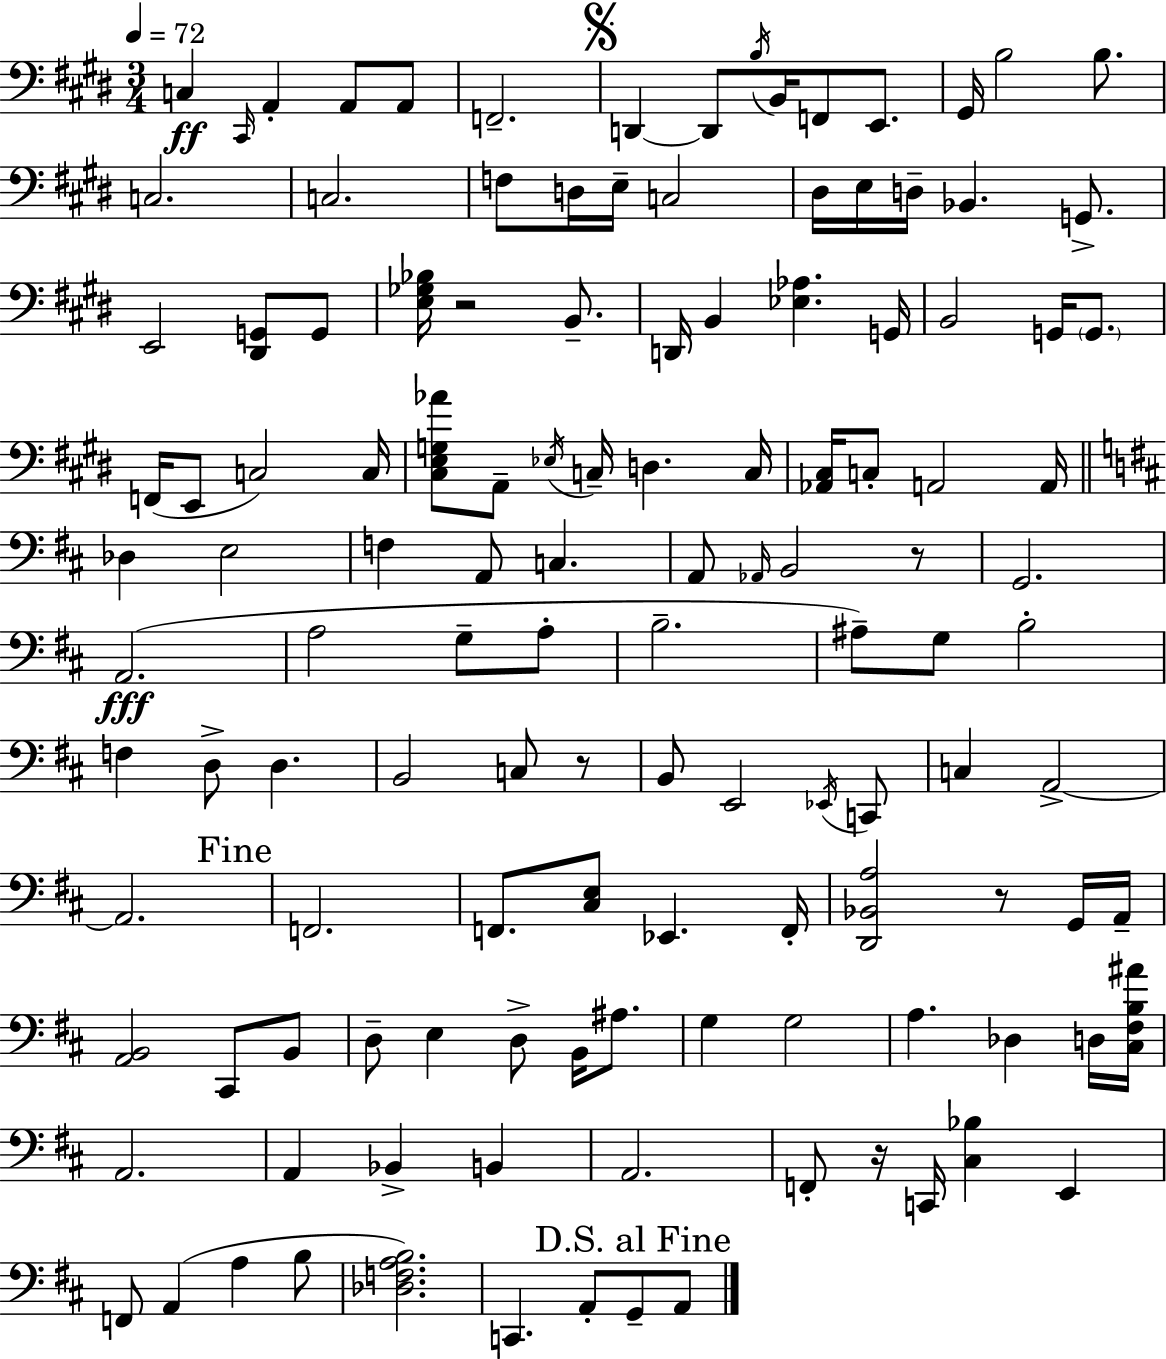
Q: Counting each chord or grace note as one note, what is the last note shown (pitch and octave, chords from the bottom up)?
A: A2